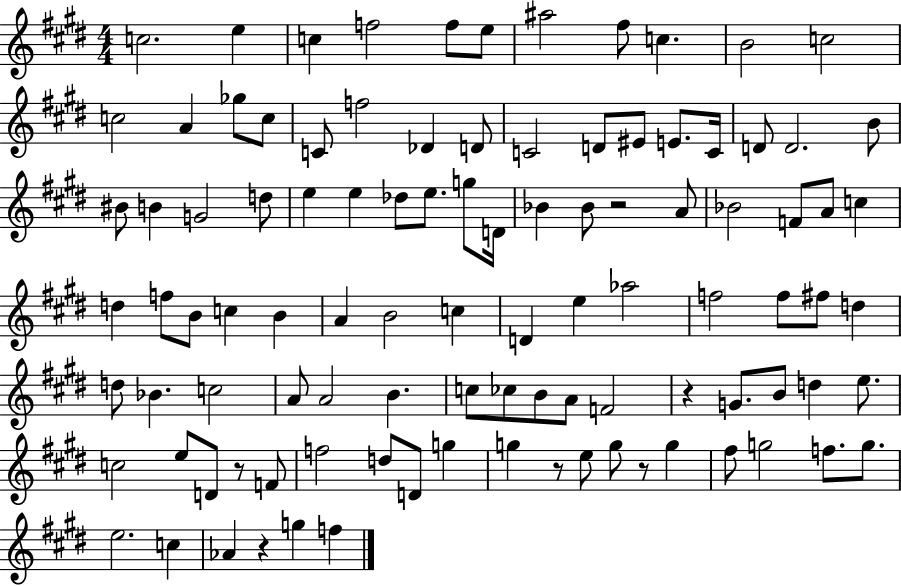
{
  \clef treble
  \numericTimeSignature
  \time 4/4
  \key e \major
  c''2. e''4 | c''4 f''2 f''8 e''8 | ais''2 fis''8 c''4. | b'2 c''2 | \break c''2 a'4 ges''8 c''8 | c'8 f''2 des'4 d'8 | c'2 d'8 eis'8 e'8. c'16 | d'8 d'2. b'8 | \break bis'8 b'4 g'2 d''8 | e''4 e''4 des''8 e''8. g''8 d'16 | bes'4 bes'8 r2 a'8 | bes'2 f'8 a'8 c''4 | \break d''4 f''8 b'8 c''4 b'4 | a'4 b'2 c''4 | d'4 e''4 aes''2 | f''2 f''8 fis''8 d''4 | \break d''8 bes'4. c''2 | a'8 a'2 b'4. | c''8 ces''8 b'8 a'8 f'2 | r4 g'8. b'8 d''4 e''8. | \break c''2 e''8 d'8 r8 f'8 | f''2 d''8 d'8 g''4 | g''4 r8 e''8 g''8 r8 g''4 | fis''8 g''2 f''8. g''8. | \break e''2. c''4 | aes'4 r4 g''4 f''4 | \bar "|."
}